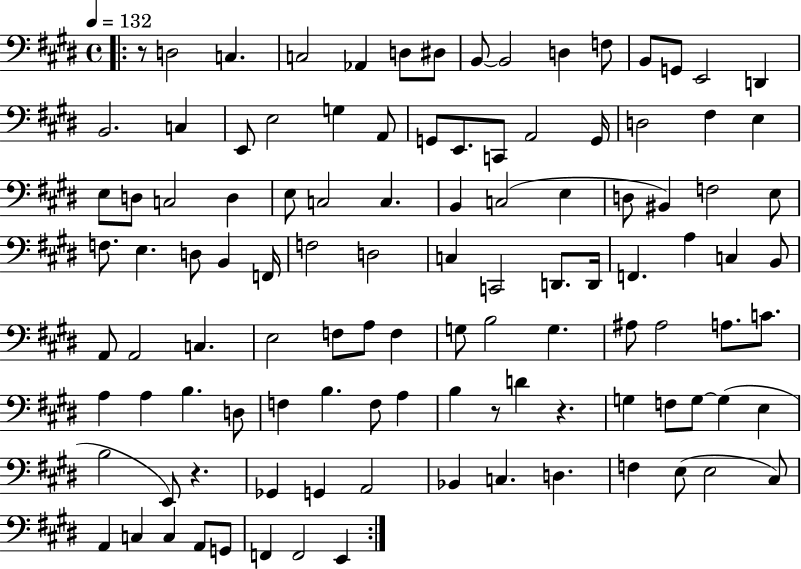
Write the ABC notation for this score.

X:1
T:
M:C
L:1/8
Q:1/4=132
K:E clef=bass
|: z =D,4 =C,3 | =C,4 _A,,2 =D, ^D, | B,,- B,,4 =D,2 =F, | B,, =G,, E,,4 =D,,2 |
B,,6 =C,2 | E,, E,4 =G,2 A,, | =G,, E,,3/2 =C,, A,,4 =G,,/2 | =D,4 F,2 E,2 |
E, =D, =C,4 =D,2 | E, =C,4 =C,3 | B,,2 (=C,4 E,2 | =D, ^B,,2) =F,4 E, |
=F,3/2 E,3 =D, B,,2 =F,,/2 | =F,4 =D,4 | =C,2 =C,,4 =D,,3/2 =D,,/2 | =F,,3 A,2 =C,2 B,, |
A,, A,,4 =C,3 | E,4 =F, A, =F,2 | =G, B,4 =G,3 | ^A, ^A,4 =A,3/2 =C3/2 |
A,2 A,2 B,3 =D, | =F,2 B,3 =F, A,2 | B,2 z =D2 z3 | =G,2 =F, =G,- (=G,2 E,2 |
B,4 E,,) z3 | _G,,2 =G,,2 A,,4 | _B,,2 =C,3 =D,3 | =F,2 (E, E,4 C,) |
A,,2 =C,2 =C,2 A,, =G,, | =F,,2 =F,,4 E,,2 :|